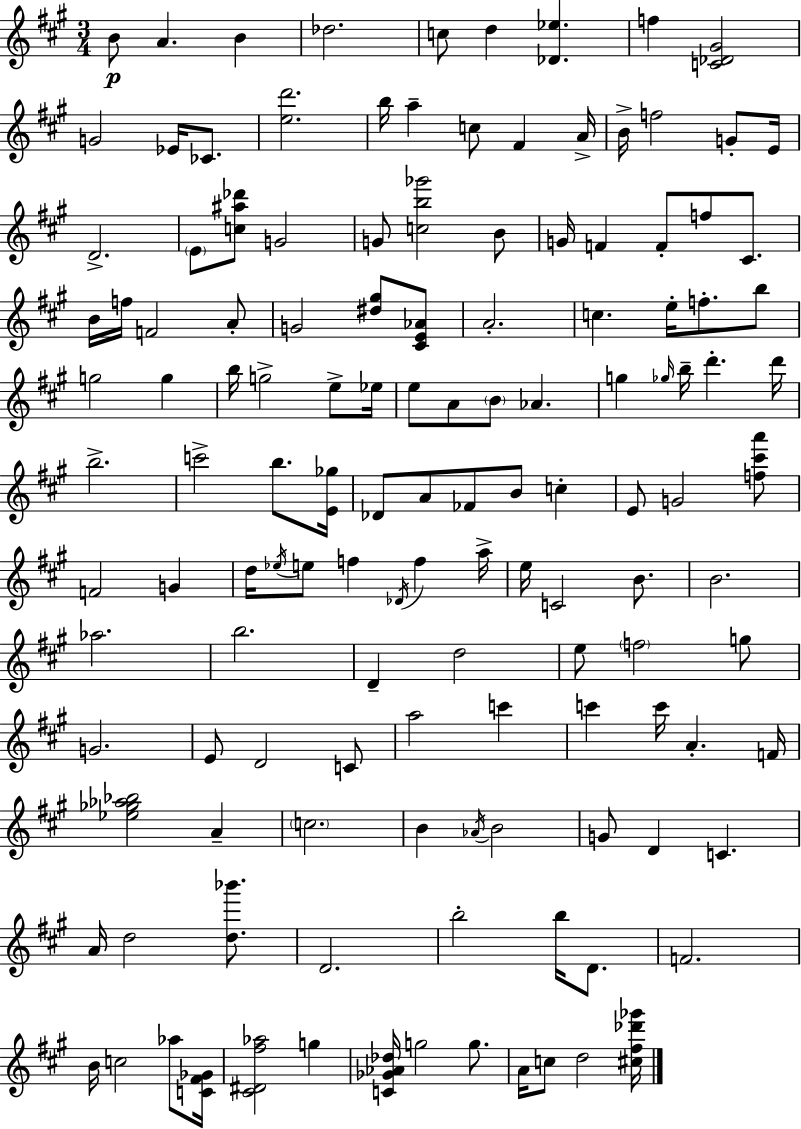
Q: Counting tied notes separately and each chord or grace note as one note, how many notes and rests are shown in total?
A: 133